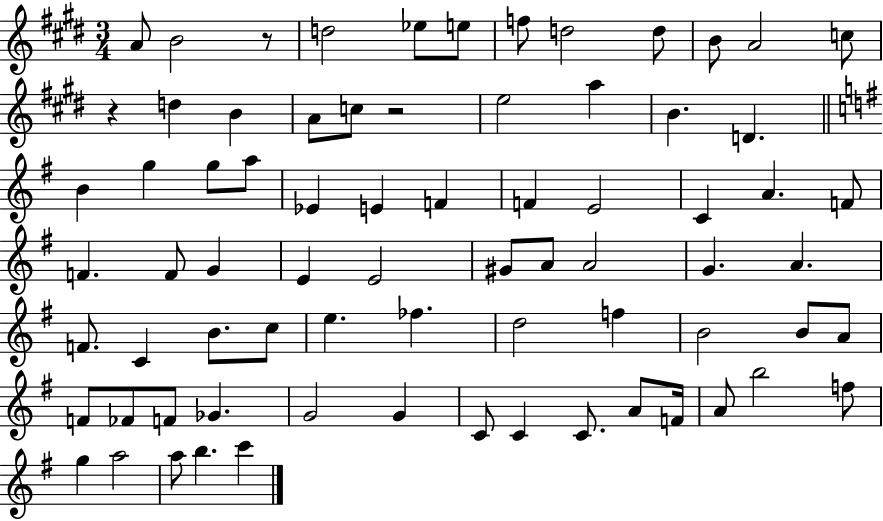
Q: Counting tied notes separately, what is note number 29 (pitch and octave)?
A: C4